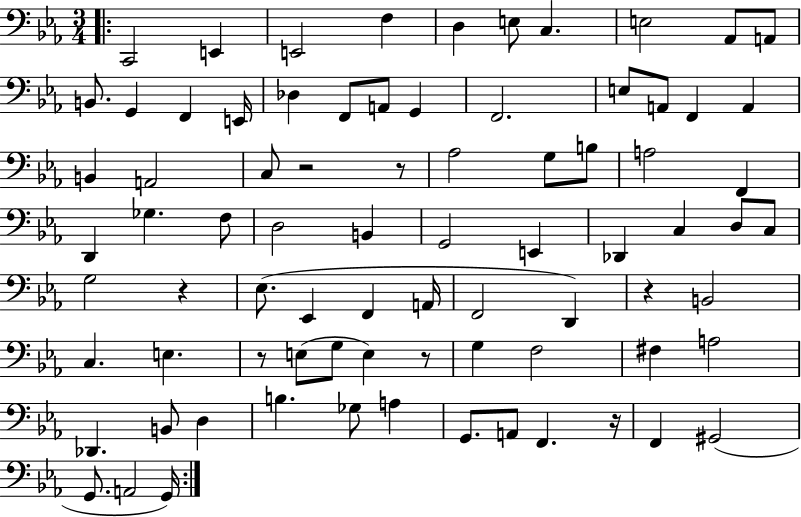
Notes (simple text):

C2/h E2/q E2/h F3/q D3/q E3/e C3/q. E3/h Ab2/e A2/e B2/e. G2/q F2/q E2/s Db3/q F2/e A2/e G2/q F2/h. E3/e A2/e F2/q A2/q B2/q A2/h C3/e R/h R/e Ab3/h G3/e B3/e A3/h F2/q D2/q Gb3/q. F3/e D3/h B2/q G2/h E2/q Db2/q C3/q D3/e C3/e G3/h R/q Eb3/e. Eb2/q F2/q A2/s F2/h D2/q R/q B2/h C3/q. E3/q. R/e E3/e G3/e E3/q R/e G3/q F3/h F#3/q A3/h Db2/q. B2/e D3/q B3/q. Gb3/e A3/q G2/e. A2/e F2/q. R/s F2/q G#2/h G2/e. A2/h G2/s